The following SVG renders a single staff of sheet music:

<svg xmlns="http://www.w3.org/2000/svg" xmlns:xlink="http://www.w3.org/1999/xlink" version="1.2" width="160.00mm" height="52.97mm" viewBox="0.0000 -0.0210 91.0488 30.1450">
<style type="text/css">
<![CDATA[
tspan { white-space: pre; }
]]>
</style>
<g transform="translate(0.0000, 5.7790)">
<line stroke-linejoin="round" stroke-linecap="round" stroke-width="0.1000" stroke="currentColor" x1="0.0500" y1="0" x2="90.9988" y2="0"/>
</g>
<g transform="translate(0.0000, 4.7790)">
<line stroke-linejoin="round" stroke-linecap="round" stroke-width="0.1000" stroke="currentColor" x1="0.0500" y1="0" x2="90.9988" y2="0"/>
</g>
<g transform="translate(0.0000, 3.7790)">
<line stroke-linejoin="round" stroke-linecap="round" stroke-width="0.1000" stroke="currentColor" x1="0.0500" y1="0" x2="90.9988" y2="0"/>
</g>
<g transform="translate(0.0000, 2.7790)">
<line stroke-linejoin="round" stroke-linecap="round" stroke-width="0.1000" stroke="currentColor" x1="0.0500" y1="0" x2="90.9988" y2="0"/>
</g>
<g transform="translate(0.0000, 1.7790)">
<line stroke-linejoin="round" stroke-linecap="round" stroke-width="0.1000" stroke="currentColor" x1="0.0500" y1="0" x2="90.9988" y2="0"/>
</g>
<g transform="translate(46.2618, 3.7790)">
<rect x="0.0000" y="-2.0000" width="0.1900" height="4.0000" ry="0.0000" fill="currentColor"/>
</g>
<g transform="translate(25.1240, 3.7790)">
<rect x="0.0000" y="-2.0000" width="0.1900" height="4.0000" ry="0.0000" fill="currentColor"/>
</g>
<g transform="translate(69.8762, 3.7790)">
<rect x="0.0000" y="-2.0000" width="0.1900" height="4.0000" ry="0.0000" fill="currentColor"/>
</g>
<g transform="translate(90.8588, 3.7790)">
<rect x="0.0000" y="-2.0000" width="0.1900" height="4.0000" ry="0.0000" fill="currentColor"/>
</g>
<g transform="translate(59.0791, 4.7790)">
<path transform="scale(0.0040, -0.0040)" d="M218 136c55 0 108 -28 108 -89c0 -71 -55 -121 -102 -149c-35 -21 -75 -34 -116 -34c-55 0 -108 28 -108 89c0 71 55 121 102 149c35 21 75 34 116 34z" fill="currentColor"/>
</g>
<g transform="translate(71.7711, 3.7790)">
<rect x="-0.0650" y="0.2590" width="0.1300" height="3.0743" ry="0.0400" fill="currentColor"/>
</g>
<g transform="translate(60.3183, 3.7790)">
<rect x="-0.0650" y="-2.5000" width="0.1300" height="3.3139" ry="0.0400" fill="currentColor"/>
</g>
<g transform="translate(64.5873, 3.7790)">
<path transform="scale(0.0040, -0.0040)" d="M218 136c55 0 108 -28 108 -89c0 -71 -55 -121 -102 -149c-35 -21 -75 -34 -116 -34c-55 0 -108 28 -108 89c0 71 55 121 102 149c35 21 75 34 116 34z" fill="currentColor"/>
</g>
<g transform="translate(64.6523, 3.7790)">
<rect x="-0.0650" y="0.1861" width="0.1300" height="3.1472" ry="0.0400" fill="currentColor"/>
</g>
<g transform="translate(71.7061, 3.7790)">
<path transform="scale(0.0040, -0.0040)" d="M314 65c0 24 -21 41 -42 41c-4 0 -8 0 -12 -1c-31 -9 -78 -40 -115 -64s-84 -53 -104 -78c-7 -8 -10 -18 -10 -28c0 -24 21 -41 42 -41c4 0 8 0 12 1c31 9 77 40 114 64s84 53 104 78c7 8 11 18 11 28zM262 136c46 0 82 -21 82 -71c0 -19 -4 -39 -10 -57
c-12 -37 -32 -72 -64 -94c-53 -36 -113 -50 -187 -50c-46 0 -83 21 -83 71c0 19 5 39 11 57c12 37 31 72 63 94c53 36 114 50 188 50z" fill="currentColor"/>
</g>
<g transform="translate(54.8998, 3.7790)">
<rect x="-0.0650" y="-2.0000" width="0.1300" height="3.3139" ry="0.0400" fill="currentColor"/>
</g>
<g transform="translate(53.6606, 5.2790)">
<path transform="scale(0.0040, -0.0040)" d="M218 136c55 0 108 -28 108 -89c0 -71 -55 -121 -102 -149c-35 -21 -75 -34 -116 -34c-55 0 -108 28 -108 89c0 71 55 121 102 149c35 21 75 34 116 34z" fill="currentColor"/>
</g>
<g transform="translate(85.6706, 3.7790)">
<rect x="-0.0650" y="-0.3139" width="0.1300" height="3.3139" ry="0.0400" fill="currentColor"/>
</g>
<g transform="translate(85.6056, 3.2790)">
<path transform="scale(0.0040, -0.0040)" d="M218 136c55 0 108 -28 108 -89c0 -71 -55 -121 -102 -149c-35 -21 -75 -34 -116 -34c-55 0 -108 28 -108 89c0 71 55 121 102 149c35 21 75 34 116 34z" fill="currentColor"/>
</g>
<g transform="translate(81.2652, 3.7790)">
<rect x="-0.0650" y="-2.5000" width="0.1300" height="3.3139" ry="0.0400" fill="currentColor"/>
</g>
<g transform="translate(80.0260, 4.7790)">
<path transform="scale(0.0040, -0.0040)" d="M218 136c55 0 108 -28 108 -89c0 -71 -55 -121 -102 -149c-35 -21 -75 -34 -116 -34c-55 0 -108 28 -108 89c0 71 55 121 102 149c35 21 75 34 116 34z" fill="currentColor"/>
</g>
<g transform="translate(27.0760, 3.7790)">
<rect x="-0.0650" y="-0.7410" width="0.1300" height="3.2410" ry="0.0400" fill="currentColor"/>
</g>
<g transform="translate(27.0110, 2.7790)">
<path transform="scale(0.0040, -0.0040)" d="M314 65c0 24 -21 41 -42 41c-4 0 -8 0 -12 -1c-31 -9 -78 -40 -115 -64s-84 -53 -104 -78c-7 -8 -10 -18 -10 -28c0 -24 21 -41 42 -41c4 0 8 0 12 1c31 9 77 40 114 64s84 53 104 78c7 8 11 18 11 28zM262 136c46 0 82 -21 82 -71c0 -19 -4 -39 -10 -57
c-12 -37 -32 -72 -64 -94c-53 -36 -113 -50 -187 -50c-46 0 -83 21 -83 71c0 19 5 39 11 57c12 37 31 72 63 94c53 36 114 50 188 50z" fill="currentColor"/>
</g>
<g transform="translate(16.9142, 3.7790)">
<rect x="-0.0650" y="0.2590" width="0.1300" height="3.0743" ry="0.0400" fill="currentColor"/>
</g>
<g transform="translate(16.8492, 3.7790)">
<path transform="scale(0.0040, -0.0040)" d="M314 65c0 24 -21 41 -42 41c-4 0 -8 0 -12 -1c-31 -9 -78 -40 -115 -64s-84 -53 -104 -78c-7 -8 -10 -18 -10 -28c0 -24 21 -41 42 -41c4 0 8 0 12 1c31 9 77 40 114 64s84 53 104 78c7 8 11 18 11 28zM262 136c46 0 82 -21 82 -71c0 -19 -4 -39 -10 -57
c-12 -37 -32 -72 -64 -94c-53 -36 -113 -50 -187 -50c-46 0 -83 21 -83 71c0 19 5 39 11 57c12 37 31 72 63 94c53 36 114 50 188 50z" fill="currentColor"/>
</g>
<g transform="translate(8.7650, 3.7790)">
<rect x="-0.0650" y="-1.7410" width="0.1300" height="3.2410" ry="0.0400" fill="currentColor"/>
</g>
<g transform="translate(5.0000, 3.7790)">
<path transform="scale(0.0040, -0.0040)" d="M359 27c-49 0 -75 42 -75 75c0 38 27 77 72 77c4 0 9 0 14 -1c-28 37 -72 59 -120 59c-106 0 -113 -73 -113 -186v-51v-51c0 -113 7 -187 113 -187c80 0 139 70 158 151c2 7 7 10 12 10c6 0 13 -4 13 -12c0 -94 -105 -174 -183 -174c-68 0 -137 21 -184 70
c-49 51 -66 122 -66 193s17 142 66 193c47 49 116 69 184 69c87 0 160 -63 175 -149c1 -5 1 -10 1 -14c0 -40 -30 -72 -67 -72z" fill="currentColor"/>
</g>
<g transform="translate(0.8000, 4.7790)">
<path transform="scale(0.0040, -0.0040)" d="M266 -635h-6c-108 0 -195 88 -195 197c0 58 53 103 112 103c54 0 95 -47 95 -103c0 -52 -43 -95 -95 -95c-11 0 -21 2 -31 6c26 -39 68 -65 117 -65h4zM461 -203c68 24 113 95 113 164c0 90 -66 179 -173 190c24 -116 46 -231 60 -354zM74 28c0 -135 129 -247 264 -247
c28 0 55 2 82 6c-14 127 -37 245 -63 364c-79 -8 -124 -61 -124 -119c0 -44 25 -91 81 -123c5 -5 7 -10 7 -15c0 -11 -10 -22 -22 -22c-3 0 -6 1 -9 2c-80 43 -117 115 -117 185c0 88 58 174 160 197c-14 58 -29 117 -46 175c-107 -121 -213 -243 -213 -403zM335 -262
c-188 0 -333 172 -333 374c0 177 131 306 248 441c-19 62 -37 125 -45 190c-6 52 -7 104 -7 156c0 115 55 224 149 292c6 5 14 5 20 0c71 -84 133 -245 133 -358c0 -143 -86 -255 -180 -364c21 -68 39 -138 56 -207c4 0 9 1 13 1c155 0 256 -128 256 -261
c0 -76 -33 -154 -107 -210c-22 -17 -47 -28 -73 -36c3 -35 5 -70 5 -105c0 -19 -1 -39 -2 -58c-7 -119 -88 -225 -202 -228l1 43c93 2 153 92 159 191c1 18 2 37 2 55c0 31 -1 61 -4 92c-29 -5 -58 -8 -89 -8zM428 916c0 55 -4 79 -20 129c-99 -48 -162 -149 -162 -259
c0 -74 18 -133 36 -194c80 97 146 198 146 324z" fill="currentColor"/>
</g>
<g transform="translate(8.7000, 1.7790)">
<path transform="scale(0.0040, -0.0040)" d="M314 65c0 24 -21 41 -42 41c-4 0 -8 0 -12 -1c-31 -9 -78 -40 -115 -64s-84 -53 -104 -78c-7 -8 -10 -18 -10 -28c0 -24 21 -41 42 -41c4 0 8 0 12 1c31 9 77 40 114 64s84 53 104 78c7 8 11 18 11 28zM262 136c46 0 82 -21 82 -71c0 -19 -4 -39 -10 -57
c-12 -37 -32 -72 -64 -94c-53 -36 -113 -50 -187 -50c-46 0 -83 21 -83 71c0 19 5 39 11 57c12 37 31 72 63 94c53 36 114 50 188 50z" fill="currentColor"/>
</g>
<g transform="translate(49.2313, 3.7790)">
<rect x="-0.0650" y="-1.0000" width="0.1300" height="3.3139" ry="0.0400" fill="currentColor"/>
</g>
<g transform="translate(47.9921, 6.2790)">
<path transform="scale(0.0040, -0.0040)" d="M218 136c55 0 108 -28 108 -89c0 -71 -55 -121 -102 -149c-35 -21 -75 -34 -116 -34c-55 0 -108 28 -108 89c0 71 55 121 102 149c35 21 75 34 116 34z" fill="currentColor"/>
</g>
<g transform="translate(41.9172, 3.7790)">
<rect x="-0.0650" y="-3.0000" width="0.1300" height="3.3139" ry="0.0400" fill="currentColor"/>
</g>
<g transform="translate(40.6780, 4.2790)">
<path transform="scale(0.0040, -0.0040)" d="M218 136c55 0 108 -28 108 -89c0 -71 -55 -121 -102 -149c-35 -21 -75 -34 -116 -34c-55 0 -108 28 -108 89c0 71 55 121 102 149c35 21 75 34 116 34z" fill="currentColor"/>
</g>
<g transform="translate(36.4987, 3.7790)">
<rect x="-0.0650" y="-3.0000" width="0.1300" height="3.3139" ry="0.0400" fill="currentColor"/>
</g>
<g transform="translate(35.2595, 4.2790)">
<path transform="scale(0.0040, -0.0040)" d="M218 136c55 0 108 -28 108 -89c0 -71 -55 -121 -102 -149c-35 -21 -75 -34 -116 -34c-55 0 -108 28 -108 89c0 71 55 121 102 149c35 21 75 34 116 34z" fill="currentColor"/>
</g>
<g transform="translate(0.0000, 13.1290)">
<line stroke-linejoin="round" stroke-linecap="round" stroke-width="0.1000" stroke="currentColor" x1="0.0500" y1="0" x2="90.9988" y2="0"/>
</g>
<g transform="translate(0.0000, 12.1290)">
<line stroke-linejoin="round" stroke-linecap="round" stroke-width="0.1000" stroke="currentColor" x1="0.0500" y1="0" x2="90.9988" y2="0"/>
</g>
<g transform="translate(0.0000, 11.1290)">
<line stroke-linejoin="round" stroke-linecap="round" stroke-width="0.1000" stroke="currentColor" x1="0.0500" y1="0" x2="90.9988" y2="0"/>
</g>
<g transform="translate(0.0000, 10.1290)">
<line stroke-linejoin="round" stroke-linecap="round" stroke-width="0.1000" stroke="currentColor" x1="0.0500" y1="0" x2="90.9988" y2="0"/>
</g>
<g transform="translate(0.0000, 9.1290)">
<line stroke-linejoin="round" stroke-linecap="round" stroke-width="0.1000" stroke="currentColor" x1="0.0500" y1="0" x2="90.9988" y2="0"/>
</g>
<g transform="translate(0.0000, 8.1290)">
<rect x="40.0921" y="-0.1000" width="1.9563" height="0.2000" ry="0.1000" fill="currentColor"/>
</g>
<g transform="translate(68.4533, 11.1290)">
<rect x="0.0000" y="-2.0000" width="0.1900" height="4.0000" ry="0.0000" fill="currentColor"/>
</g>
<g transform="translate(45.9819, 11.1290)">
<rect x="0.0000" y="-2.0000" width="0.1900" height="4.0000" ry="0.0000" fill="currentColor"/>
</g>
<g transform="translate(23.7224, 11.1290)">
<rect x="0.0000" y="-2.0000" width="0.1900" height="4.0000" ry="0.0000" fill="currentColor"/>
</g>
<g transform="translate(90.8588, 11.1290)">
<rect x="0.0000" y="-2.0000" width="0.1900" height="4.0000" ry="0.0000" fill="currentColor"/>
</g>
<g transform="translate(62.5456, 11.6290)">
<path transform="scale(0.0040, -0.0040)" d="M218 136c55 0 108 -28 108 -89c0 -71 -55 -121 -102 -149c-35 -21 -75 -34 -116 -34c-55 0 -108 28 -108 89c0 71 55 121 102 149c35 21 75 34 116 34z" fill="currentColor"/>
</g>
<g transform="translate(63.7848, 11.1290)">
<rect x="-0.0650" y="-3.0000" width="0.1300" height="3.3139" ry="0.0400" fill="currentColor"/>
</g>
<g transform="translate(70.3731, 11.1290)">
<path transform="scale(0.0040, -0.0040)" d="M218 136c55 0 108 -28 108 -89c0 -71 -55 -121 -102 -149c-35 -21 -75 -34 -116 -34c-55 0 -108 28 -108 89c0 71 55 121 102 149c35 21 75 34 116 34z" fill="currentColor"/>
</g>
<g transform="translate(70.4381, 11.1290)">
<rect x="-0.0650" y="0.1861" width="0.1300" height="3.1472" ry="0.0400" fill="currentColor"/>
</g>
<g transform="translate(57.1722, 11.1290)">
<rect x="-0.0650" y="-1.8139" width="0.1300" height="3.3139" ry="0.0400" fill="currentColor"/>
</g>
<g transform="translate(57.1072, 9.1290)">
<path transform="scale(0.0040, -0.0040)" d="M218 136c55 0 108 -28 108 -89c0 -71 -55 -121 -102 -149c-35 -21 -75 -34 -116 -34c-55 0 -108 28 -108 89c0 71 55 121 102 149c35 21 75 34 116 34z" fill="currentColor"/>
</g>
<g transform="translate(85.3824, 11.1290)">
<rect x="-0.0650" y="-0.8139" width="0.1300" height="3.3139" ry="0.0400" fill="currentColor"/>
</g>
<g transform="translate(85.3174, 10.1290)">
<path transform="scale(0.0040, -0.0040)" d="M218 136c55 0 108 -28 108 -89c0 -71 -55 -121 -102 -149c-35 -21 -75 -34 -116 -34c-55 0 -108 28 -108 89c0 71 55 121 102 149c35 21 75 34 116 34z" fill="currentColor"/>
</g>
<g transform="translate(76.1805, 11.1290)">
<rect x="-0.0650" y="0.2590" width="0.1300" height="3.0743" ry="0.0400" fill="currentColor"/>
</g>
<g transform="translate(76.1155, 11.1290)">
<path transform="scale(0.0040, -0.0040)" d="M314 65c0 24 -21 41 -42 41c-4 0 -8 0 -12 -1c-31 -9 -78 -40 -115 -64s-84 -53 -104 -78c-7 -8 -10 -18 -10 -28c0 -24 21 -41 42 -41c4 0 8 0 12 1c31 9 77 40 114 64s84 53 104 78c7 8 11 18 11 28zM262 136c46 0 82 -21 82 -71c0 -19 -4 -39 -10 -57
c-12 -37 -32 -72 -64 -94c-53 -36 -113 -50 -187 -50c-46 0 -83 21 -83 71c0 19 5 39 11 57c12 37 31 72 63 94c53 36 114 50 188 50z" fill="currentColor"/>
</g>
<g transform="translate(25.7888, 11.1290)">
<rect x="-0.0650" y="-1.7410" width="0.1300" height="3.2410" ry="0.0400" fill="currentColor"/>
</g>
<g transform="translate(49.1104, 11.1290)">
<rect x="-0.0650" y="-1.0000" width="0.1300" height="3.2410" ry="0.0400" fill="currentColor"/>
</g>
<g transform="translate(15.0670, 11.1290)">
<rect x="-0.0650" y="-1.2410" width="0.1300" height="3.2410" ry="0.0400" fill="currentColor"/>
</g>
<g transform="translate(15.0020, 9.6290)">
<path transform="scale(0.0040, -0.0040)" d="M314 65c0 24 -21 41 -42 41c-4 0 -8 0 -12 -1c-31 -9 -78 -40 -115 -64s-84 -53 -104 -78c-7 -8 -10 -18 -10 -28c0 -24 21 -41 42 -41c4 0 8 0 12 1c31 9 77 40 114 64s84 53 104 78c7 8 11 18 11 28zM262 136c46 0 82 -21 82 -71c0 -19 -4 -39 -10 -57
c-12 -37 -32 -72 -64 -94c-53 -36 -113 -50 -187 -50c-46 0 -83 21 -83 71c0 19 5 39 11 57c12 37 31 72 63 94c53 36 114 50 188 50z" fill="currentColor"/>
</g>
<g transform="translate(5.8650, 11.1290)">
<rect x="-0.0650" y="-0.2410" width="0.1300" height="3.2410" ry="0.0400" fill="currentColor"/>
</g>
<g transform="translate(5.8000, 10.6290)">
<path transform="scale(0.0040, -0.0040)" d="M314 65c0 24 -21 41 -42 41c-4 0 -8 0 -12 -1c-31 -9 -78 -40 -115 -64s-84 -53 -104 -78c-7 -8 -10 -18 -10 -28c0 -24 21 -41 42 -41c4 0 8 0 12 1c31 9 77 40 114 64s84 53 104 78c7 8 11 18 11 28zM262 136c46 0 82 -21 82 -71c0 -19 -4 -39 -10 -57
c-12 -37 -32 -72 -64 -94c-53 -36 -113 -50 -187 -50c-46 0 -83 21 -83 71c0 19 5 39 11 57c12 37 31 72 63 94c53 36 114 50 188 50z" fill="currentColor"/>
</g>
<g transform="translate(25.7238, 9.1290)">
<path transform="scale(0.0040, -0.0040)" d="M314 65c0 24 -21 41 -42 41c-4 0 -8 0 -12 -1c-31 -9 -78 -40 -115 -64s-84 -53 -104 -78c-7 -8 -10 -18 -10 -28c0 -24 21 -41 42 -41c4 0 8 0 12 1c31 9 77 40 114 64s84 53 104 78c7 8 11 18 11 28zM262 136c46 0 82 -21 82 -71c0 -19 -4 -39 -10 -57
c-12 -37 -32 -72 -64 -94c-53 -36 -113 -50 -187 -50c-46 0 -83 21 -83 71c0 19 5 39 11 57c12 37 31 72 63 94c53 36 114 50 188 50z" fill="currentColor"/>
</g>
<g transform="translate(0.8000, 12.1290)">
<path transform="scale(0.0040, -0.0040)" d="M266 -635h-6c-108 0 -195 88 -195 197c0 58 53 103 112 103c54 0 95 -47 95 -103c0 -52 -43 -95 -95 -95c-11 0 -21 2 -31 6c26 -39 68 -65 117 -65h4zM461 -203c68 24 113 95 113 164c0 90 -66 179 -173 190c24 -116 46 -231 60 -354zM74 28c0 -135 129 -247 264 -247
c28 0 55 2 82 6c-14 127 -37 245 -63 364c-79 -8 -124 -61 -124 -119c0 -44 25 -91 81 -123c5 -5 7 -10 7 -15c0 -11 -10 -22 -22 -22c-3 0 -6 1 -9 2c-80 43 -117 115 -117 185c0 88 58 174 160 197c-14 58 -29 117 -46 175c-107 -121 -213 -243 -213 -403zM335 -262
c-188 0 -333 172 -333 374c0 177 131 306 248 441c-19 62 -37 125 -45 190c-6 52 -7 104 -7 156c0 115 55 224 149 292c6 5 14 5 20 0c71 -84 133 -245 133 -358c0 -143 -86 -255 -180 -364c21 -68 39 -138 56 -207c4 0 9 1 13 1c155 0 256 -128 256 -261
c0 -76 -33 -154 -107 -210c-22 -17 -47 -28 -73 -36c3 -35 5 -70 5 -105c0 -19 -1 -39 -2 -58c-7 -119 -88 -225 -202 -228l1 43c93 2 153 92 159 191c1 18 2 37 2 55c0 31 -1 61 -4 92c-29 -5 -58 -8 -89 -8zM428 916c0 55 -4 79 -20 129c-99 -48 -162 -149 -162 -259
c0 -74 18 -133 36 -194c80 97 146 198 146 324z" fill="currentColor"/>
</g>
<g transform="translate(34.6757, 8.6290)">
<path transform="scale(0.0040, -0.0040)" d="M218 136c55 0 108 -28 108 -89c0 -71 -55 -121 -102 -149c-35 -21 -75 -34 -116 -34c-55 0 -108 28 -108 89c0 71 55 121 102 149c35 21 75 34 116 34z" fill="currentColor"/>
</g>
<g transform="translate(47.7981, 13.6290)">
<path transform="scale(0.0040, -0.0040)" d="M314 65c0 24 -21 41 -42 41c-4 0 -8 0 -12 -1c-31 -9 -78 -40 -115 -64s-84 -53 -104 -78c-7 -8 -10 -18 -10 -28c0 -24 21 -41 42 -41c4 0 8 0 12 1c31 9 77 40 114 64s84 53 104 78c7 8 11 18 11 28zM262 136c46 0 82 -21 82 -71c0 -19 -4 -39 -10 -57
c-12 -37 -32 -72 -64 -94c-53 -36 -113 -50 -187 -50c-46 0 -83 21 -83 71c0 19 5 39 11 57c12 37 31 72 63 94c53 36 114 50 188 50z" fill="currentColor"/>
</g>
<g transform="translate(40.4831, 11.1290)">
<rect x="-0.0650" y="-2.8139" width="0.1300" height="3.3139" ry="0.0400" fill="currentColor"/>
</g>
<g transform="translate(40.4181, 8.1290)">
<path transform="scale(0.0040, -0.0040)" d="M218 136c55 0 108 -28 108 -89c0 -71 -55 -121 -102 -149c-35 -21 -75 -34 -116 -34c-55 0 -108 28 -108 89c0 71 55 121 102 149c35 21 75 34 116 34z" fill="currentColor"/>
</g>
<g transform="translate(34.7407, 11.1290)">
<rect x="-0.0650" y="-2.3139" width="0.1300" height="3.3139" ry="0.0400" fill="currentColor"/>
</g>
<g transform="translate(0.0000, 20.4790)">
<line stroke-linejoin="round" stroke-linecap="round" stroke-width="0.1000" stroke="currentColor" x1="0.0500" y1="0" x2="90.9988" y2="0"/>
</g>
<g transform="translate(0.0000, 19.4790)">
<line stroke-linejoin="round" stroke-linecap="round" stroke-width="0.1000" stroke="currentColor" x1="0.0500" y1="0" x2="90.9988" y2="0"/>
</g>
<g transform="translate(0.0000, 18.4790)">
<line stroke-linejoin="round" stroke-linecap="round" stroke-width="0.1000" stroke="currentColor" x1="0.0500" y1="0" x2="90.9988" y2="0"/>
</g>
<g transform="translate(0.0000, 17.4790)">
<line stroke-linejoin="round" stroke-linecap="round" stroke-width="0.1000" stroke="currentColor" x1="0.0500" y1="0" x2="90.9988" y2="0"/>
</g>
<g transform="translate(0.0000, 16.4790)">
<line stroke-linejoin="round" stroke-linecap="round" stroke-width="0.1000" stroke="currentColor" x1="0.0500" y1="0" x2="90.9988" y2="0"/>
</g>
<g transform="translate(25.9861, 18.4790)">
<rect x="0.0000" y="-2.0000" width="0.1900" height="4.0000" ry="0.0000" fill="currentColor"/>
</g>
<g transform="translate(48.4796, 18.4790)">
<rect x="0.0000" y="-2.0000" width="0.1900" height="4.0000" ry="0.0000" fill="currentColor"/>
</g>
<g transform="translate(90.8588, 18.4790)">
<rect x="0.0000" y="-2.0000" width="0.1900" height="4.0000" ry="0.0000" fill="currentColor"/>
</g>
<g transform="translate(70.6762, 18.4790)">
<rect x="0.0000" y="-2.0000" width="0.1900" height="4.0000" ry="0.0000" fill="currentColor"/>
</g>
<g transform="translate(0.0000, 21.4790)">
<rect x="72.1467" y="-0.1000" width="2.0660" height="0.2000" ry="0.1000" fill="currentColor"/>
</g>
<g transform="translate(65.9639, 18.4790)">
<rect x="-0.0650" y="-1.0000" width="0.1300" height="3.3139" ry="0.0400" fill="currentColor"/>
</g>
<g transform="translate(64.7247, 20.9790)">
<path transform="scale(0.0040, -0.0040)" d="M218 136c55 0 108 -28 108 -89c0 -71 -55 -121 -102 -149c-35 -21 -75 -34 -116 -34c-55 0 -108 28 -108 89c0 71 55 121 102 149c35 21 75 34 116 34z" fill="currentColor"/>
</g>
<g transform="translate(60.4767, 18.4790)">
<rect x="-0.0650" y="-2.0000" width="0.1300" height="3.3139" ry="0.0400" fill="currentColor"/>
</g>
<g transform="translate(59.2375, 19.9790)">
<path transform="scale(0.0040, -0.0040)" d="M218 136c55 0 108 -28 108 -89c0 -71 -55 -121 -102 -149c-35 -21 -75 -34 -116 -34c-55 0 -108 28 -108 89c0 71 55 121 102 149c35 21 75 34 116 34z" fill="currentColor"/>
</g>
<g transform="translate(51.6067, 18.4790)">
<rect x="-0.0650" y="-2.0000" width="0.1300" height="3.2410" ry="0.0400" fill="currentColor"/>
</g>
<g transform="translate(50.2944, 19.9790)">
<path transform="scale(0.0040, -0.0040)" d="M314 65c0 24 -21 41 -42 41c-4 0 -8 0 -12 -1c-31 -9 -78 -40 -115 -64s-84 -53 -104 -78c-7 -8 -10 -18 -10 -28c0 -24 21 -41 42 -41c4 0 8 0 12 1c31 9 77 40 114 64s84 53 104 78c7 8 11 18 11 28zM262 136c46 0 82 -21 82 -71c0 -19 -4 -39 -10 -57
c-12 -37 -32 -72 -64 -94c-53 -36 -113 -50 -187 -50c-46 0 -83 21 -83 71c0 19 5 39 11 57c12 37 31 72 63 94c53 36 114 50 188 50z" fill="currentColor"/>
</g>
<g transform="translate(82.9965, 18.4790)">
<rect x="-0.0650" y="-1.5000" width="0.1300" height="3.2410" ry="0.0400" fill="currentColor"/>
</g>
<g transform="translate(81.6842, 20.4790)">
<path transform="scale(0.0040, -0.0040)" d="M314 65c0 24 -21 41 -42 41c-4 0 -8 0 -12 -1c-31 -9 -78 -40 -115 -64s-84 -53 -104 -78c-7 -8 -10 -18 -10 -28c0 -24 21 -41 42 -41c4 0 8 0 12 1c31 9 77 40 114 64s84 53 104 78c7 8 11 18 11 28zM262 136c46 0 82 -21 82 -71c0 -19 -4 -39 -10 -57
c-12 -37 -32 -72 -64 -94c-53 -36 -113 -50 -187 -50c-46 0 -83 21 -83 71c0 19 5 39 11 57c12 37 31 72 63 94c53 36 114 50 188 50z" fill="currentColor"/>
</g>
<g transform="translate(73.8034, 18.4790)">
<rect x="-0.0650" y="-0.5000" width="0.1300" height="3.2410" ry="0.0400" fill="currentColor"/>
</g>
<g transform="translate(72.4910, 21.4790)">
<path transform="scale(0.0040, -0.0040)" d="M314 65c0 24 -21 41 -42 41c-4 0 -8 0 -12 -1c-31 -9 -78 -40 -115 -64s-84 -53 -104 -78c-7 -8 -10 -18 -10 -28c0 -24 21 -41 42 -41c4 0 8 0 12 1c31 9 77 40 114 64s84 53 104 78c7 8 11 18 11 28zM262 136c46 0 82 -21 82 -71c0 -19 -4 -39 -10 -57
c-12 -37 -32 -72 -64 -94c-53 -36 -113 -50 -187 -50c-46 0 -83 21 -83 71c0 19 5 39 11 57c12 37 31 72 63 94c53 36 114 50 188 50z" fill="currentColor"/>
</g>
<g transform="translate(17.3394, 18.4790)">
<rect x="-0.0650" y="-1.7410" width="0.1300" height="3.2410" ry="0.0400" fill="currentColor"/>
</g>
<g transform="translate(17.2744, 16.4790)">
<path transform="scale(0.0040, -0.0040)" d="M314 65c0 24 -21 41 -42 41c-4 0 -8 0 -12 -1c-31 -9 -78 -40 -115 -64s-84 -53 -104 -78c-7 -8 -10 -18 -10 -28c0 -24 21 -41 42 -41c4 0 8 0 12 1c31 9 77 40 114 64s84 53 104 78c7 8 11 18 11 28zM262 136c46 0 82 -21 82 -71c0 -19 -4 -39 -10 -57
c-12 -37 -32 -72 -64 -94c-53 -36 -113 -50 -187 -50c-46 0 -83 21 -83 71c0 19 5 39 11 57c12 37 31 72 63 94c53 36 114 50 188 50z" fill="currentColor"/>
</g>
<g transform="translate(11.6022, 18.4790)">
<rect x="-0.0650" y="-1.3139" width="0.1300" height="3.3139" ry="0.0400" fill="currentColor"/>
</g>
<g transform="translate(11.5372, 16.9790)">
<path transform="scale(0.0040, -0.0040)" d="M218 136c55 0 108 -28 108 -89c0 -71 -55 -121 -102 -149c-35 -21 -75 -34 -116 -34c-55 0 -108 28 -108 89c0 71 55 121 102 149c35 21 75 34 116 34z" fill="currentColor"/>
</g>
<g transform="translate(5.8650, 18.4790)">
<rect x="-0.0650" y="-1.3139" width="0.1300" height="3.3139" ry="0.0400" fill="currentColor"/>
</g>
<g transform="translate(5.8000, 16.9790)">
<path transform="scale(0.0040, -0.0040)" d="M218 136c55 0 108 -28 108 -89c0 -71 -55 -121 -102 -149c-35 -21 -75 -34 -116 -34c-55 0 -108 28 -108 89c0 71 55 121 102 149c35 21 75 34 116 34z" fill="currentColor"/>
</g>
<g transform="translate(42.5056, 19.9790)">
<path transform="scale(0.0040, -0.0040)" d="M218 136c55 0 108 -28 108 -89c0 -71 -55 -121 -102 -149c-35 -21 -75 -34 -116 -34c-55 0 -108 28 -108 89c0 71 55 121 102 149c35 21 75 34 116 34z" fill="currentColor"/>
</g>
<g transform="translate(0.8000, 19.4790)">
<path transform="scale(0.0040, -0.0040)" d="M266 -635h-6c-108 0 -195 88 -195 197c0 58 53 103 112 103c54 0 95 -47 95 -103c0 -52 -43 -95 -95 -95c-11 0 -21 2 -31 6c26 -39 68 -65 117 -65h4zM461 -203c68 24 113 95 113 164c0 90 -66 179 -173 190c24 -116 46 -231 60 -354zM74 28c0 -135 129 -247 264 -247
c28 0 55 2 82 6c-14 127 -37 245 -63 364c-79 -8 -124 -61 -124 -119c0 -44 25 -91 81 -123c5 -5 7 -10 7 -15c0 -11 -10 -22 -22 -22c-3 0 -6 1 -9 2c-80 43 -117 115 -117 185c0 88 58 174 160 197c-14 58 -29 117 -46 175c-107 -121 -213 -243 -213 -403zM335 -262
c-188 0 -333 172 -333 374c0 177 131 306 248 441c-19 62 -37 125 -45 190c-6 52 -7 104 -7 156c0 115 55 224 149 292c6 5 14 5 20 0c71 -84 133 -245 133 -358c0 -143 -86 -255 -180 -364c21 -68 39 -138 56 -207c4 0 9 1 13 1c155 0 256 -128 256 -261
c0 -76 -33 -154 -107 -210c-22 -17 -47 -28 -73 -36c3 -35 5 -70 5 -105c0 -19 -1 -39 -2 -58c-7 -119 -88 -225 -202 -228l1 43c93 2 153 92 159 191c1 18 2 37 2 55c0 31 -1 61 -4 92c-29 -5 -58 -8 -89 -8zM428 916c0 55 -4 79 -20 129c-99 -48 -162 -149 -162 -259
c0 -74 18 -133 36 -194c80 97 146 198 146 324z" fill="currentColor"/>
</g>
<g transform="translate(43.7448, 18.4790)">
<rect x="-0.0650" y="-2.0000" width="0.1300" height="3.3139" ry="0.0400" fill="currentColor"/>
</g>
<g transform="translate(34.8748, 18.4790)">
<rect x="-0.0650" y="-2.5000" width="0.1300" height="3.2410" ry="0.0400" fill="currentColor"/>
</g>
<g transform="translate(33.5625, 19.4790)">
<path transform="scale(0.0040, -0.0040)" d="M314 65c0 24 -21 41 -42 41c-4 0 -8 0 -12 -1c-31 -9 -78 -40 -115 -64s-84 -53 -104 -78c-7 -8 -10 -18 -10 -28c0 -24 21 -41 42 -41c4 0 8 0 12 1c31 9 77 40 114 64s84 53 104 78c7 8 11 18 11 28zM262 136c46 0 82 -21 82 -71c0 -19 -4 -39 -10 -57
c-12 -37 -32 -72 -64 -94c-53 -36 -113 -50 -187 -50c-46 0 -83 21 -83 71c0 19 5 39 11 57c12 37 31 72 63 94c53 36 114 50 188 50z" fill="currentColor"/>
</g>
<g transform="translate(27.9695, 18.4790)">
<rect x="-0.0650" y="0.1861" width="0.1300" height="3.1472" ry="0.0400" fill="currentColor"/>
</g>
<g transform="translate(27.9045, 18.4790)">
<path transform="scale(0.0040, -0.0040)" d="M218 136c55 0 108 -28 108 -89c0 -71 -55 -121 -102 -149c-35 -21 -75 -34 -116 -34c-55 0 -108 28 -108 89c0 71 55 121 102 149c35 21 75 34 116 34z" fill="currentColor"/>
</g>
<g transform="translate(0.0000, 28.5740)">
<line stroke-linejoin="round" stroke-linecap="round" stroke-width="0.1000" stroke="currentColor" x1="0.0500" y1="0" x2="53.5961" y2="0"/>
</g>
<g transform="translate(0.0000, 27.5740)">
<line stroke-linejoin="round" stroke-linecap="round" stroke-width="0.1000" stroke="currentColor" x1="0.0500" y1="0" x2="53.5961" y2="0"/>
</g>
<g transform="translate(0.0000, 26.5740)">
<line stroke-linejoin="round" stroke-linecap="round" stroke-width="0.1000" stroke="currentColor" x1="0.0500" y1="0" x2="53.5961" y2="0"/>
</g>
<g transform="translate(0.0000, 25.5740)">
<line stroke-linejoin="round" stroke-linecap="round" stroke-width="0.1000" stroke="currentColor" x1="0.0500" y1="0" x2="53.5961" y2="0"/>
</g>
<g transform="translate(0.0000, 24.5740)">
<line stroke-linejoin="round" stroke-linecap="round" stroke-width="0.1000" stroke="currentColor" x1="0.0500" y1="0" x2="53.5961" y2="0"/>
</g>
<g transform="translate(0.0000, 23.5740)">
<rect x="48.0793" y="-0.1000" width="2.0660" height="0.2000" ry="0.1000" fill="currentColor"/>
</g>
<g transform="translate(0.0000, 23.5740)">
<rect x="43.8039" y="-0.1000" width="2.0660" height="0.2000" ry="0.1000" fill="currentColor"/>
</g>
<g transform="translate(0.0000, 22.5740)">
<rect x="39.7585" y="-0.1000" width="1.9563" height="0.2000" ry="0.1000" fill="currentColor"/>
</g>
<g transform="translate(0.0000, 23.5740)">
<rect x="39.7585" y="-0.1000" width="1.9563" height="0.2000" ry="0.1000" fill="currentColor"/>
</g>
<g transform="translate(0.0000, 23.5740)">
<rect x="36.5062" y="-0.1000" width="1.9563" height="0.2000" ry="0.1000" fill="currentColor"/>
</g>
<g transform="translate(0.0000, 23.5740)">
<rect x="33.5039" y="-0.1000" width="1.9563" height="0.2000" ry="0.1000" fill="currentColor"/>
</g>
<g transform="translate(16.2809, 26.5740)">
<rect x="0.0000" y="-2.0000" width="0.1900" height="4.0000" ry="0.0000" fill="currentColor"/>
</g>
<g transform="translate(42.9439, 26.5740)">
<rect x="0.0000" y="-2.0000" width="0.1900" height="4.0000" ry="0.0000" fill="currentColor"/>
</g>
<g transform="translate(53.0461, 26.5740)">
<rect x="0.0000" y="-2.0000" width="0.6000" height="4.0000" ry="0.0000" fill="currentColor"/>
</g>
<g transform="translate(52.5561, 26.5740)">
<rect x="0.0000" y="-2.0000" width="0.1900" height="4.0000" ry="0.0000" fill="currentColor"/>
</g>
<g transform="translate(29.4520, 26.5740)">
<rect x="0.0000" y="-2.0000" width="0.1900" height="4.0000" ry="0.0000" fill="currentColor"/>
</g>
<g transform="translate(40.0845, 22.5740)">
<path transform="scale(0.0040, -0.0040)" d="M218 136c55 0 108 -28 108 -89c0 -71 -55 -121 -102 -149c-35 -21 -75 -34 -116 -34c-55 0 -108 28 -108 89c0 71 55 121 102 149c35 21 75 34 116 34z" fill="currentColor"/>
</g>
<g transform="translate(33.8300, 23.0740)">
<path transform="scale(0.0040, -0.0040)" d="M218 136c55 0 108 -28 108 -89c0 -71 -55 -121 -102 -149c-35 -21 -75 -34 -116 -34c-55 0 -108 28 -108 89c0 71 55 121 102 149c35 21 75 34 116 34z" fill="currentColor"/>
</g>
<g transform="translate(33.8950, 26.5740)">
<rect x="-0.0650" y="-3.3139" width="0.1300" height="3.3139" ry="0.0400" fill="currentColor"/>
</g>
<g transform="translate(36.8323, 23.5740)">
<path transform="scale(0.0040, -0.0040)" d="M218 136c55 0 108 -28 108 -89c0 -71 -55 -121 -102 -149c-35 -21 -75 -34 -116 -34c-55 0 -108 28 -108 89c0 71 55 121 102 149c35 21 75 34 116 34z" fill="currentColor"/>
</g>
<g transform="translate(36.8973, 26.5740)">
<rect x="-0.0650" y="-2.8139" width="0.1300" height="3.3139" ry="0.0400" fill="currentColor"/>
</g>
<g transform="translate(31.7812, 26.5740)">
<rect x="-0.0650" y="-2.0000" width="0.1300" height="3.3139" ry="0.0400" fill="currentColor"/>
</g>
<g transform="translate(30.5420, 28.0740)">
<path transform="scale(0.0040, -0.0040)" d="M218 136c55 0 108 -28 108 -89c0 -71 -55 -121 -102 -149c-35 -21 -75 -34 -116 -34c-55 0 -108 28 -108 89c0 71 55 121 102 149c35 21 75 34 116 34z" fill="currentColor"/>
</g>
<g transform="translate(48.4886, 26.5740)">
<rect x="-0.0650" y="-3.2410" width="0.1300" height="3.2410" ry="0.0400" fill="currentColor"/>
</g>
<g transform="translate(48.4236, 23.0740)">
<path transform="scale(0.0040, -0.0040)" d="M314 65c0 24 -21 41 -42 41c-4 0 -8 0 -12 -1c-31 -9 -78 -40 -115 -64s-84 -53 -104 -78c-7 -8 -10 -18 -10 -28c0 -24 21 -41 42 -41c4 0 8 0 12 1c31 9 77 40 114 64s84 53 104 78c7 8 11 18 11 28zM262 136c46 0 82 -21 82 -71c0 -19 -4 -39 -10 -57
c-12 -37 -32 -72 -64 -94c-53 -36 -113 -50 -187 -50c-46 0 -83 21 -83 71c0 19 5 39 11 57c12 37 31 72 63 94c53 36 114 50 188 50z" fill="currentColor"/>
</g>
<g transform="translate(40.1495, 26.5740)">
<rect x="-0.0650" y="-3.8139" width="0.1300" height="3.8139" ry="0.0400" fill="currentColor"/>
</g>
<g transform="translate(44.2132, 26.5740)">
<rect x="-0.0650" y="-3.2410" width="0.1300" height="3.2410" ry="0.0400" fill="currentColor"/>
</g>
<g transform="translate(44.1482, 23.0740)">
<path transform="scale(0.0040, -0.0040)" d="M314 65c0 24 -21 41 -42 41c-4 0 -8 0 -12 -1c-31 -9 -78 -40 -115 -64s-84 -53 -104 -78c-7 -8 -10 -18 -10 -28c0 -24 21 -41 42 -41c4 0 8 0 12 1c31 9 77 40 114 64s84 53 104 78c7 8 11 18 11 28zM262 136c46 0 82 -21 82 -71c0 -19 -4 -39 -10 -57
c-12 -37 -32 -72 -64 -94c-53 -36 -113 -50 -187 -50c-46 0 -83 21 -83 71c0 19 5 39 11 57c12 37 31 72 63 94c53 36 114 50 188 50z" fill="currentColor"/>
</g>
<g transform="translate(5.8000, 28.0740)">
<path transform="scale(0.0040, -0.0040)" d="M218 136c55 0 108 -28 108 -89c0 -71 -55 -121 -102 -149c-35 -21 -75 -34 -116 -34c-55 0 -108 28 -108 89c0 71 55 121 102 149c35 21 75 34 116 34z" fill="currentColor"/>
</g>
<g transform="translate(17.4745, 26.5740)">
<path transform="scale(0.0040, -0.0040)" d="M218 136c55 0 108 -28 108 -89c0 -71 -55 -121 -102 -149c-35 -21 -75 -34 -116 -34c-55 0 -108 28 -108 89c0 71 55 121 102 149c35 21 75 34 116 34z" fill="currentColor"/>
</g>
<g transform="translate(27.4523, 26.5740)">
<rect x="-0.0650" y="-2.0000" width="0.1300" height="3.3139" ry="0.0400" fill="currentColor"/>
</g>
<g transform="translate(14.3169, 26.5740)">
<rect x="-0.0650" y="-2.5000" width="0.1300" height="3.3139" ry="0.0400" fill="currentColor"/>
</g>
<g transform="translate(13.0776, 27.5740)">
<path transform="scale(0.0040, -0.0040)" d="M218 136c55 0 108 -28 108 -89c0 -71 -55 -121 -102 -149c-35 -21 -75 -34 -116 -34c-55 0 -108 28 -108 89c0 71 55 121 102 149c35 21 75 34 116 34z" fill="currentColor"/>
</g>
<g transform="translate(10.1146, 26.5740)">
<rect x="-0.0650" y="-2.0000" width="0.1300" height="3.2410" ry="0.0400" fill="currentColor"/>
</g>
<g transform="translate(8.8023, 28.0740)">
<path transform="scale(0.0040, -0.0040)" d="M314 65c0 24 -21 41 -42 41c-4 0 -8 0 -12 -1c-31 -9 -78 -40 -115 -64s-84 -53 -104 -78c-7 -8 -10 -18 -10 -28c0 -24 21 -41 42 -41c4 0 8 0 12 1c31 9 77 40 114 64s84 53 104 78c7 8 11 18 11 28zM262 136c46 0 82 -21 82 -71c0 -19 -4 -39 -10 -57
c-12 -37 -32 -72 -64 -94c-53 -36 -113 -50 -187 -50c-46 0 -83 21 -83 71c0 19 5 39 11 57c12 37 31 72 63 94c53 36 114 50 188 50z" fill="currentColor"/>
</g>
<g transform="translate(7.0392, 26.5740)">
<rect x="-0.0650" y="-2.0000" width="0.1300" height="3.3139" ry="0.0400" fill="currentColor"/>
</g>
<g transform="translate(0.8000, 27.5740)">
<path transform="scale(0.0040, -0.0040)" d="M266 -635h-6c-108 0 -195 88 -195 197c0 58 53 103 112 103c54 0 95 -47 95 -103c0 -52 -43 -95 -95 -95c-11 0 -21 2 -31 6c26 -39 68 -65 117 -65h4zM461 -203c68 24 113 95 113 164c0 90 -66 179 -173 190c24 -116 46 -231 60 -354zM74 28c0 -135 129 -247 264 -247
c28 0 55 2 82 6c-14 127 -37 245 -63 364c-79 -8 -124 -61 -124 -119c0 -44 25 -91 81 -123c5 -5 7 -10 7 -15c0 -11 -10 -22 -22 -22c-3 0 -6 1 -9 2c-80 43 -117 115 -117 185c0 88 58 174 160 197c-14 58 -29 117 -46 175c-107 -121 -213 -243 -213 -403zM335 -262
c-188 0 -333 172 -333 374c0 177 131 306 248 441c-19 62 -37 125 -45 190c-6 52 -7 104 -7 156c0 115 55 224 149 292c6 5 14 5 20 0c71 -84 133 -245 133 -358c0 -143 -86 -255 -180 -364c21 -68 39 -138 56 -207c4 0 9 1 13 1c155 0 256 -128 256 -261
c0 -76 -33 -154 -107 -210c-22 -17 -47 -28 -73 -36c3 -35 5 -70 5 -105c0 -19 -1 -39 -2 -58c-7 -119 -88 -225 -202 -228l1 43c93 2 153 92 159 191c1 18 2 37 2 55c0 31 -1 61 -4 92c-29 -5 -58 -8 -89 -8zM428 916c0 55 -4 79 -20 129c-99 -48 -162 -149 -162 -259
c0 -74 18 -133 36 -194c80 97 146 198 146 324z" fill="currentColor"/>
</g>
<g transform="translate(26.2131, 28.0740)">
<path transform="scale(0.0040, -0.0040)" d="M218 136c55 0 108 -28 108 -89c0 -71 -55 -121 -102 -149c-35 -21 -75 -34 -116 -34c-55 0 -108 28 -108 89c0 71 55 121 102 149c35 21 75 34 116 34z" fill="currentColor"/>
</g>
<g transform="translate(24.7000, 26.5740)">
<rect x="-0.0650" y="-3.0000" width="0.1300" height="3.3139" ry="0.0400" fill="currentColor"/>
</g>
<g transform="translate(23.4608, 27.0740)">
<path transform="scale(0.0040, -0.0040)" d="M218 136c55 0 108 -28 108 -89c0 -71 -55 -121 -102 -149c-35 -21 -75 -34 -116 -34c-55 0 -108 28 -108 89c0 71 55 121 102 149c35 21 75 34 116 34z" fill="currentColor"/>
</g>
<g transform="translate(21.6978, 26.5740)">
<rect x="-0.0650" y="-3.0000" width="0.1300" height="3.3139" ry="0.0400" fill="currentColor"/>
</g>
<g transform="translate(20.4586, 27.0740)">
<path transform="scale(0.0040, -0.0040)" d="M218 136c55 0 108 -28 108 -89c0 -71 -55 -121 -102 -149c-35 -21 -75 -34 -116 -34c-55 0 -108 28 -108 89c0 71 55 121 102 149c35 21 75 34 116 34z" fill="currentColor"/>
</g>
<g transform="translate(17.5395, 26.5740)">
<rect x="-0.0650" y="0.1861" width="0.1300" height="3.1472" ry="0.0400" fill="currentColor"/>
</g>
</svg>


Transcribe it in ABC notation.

X:1
T:
M:C
L:1/8
K:C
f4 B4 | d4 A2 A2 | D2 F2 G2 B2 | B4 G2 c2 |
c4 e4 | f4 g2 a2 | D4 f2 A2 | B2 B4 d2 |
e2 e2 f4 | B2 G4 F2 | F4 F2 D2 | C4 E4 |
F2 F4 G2 | B2 A2 A2 F2 | F2 b2 a2 c'2 | b4 b4 |]